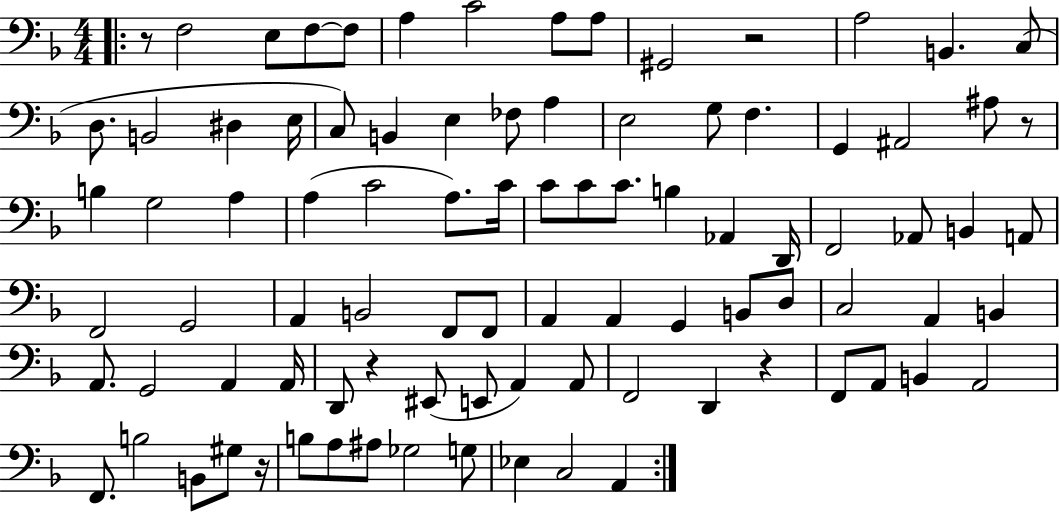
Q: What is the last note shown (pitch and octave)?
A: A2